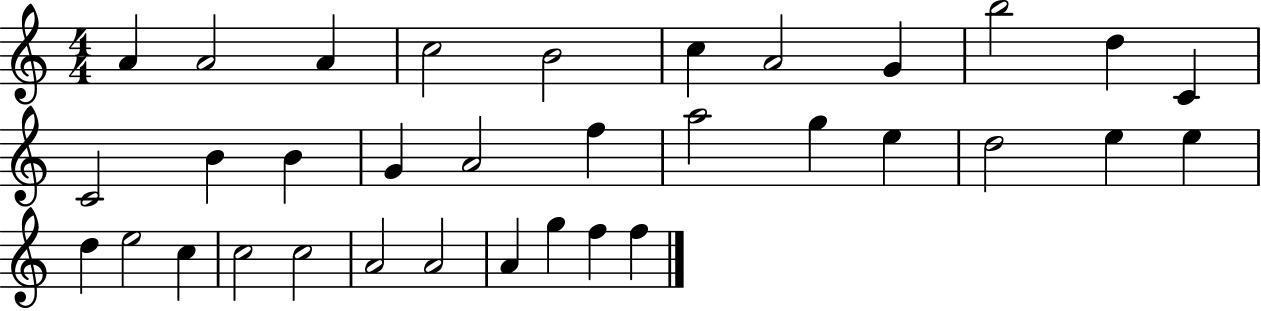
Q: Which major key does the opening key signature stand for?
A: C major